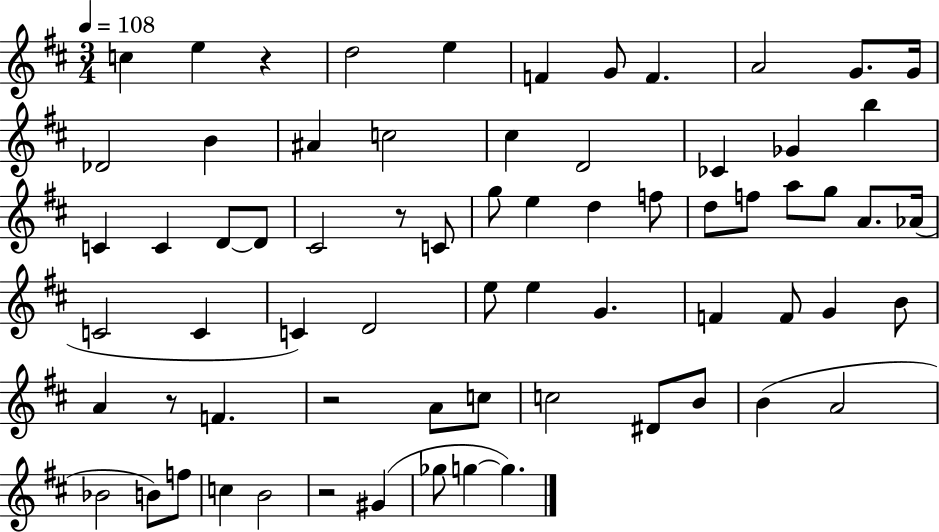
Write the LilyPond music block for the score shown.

{
  \clef treble
  \numericTimeSignature
  \time 3/4
  \key d \major
  \tempo 4 = 108
  c''4 e''4 r4 | d''2 e''4 | f'4 g'8 f'4. | a'2 g'8. g'16 | \break des'2 b'4 | ais'4 c''2 | cis''4 d'2 | ces'4 ges'4 b''4 | \break c'4 c'4 d'8~ d'8 | cis'2 r8 c'8 | g''8 e''4 d''4 f''8 | d''8 f''8 a''8 g''8 a'8. aes'16( | \break c'2 c'4 | c'4) d'2 | e''8 e''4 g'4. | f'4 f'8 g'4 b'8 | \break a'4 r8 f'4. | r2 a'8 c''8 | c''2 dis'8 b'8 | b'4( a'2 | \break bes'2 b'8) f''8 | c''4 b'2 | r2 gis'4( | ges''8 g''4~ g''4.) | \break \bar "|."
}